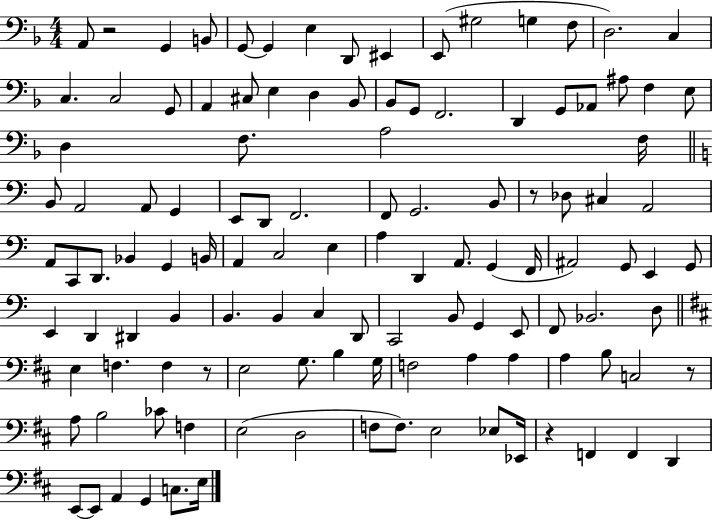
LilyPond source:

{
  \clef bass
  \numericTimeSignature
  \time 4/4
  \key f \major
  a,8 r2 g,4 b,8 | g,8~ g,4 e4 d,8 eis,4 | e,8( gis2 g4 f8 | d2.) c4 | \break c4. c2 g,8 | a,4 cis8 e4 d4 bes,8 | bes,8 g,8 f,2. | d,4 g,8 aes,8 ais8 f4 e8 | \break d4 f8. a2 f16 | \bar "||" \break \key c \major b,8 a,2 a,8 g,4 | e,8 d,8 f,2. | f,8 g,2. b,8 | r8 des8 cis4 a,2 | \break a,8 c,8 d,8. bes,4 g,4 b,16 | a,4 c2 e4 | a4 d,4 a,8. g,4( f,16 | ais,2) g,8 e,4 g,8 | \break e,4 d,4 dis,4 b,4 | b,4. b,4 c4 d,8 | c,2 b,8 g,4 e,8 | f,8 bes,2. d8 | \break \bar "||" \break \key d \major e4 f4. f4 r8 | e2 g8. b4 g16 | f2 a4 a4 | a4 b8 c2 r8 | \break a8 b2 ces'8 f4 | e2( d2 | f8 f8.) e2 ees8 ees,16 | r4 f,4 f,4 d,4 | \break e,8~ e,8 a,4 g,4 c8. e16 | \bar "|."
}